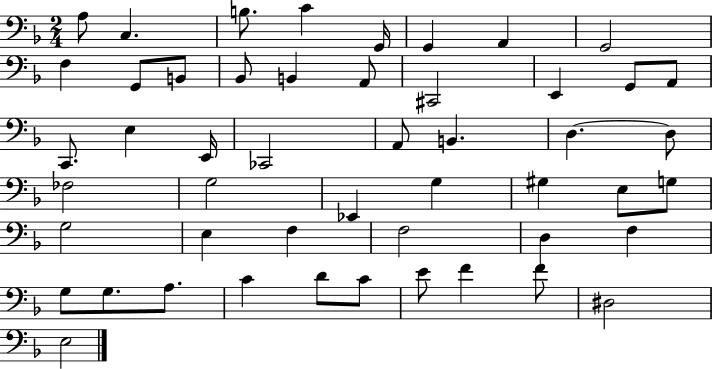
{
  \clef bass
  \numericTimeSignature
  \time 2/4
  \key f \major
  a8 c4. | b8. c'4 g,16 | g,4 a,4 | g,2 | \break f4 g,8 b,8 | bes,8 b,4 a,8 | cis,2 | e,4 g,8 a,8 | \break c,8. e4 e,16 | ces,2 | a,8 b,4. | d4.~ d8 | \break fes2 | g2 | ees,4 g4 | gis4 e8 g8 | \break g2 | e4 f4 | f2 | d4 f4 | \break g8 g8. a8. | c'4 d'8 c'8 | e'8 f'4 f'8 | dis2 | \break e2 | \bar "|."
}